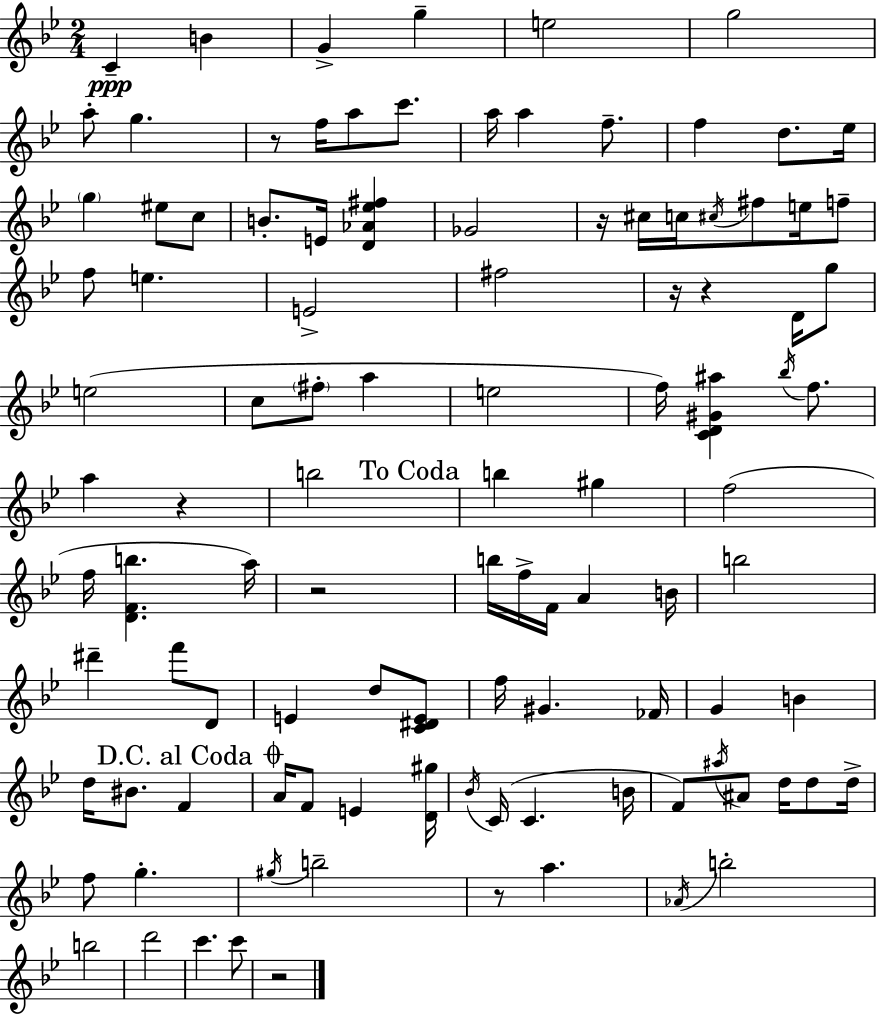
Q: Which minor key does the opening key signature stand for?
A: G minor